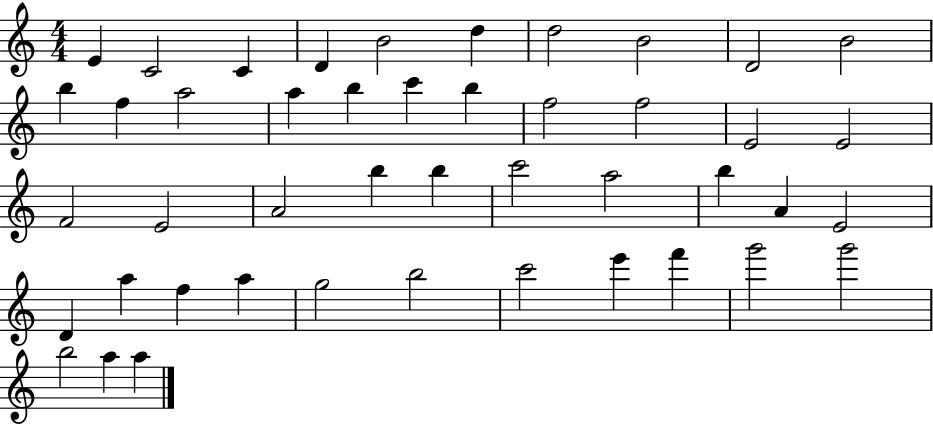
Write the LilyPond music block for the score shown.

{
  \clef treble
  \numericTimeSignature
  \time 4/4
  \key c \major
  e'4 c'2 c'4 | d'4 b'2 d''4 | d''2 b'2 | d'2 b'2 | \break b''4 f''4 a''2 | a''4 b''4 c'''4 b''4 | f''2 f''2 | e'2 e'2 | \break f'2 e'2 | a'2 b''4 b''4 | c'''2 a''2 | b''4 a'4 e'2 | \break d'4 a''4 f''4 a''4 | g''2 b''2 | c'''2 e'''4 f'''4 | g'''2 g'''2 | \break b''2 a''4 a''4 | \bar "|."
}